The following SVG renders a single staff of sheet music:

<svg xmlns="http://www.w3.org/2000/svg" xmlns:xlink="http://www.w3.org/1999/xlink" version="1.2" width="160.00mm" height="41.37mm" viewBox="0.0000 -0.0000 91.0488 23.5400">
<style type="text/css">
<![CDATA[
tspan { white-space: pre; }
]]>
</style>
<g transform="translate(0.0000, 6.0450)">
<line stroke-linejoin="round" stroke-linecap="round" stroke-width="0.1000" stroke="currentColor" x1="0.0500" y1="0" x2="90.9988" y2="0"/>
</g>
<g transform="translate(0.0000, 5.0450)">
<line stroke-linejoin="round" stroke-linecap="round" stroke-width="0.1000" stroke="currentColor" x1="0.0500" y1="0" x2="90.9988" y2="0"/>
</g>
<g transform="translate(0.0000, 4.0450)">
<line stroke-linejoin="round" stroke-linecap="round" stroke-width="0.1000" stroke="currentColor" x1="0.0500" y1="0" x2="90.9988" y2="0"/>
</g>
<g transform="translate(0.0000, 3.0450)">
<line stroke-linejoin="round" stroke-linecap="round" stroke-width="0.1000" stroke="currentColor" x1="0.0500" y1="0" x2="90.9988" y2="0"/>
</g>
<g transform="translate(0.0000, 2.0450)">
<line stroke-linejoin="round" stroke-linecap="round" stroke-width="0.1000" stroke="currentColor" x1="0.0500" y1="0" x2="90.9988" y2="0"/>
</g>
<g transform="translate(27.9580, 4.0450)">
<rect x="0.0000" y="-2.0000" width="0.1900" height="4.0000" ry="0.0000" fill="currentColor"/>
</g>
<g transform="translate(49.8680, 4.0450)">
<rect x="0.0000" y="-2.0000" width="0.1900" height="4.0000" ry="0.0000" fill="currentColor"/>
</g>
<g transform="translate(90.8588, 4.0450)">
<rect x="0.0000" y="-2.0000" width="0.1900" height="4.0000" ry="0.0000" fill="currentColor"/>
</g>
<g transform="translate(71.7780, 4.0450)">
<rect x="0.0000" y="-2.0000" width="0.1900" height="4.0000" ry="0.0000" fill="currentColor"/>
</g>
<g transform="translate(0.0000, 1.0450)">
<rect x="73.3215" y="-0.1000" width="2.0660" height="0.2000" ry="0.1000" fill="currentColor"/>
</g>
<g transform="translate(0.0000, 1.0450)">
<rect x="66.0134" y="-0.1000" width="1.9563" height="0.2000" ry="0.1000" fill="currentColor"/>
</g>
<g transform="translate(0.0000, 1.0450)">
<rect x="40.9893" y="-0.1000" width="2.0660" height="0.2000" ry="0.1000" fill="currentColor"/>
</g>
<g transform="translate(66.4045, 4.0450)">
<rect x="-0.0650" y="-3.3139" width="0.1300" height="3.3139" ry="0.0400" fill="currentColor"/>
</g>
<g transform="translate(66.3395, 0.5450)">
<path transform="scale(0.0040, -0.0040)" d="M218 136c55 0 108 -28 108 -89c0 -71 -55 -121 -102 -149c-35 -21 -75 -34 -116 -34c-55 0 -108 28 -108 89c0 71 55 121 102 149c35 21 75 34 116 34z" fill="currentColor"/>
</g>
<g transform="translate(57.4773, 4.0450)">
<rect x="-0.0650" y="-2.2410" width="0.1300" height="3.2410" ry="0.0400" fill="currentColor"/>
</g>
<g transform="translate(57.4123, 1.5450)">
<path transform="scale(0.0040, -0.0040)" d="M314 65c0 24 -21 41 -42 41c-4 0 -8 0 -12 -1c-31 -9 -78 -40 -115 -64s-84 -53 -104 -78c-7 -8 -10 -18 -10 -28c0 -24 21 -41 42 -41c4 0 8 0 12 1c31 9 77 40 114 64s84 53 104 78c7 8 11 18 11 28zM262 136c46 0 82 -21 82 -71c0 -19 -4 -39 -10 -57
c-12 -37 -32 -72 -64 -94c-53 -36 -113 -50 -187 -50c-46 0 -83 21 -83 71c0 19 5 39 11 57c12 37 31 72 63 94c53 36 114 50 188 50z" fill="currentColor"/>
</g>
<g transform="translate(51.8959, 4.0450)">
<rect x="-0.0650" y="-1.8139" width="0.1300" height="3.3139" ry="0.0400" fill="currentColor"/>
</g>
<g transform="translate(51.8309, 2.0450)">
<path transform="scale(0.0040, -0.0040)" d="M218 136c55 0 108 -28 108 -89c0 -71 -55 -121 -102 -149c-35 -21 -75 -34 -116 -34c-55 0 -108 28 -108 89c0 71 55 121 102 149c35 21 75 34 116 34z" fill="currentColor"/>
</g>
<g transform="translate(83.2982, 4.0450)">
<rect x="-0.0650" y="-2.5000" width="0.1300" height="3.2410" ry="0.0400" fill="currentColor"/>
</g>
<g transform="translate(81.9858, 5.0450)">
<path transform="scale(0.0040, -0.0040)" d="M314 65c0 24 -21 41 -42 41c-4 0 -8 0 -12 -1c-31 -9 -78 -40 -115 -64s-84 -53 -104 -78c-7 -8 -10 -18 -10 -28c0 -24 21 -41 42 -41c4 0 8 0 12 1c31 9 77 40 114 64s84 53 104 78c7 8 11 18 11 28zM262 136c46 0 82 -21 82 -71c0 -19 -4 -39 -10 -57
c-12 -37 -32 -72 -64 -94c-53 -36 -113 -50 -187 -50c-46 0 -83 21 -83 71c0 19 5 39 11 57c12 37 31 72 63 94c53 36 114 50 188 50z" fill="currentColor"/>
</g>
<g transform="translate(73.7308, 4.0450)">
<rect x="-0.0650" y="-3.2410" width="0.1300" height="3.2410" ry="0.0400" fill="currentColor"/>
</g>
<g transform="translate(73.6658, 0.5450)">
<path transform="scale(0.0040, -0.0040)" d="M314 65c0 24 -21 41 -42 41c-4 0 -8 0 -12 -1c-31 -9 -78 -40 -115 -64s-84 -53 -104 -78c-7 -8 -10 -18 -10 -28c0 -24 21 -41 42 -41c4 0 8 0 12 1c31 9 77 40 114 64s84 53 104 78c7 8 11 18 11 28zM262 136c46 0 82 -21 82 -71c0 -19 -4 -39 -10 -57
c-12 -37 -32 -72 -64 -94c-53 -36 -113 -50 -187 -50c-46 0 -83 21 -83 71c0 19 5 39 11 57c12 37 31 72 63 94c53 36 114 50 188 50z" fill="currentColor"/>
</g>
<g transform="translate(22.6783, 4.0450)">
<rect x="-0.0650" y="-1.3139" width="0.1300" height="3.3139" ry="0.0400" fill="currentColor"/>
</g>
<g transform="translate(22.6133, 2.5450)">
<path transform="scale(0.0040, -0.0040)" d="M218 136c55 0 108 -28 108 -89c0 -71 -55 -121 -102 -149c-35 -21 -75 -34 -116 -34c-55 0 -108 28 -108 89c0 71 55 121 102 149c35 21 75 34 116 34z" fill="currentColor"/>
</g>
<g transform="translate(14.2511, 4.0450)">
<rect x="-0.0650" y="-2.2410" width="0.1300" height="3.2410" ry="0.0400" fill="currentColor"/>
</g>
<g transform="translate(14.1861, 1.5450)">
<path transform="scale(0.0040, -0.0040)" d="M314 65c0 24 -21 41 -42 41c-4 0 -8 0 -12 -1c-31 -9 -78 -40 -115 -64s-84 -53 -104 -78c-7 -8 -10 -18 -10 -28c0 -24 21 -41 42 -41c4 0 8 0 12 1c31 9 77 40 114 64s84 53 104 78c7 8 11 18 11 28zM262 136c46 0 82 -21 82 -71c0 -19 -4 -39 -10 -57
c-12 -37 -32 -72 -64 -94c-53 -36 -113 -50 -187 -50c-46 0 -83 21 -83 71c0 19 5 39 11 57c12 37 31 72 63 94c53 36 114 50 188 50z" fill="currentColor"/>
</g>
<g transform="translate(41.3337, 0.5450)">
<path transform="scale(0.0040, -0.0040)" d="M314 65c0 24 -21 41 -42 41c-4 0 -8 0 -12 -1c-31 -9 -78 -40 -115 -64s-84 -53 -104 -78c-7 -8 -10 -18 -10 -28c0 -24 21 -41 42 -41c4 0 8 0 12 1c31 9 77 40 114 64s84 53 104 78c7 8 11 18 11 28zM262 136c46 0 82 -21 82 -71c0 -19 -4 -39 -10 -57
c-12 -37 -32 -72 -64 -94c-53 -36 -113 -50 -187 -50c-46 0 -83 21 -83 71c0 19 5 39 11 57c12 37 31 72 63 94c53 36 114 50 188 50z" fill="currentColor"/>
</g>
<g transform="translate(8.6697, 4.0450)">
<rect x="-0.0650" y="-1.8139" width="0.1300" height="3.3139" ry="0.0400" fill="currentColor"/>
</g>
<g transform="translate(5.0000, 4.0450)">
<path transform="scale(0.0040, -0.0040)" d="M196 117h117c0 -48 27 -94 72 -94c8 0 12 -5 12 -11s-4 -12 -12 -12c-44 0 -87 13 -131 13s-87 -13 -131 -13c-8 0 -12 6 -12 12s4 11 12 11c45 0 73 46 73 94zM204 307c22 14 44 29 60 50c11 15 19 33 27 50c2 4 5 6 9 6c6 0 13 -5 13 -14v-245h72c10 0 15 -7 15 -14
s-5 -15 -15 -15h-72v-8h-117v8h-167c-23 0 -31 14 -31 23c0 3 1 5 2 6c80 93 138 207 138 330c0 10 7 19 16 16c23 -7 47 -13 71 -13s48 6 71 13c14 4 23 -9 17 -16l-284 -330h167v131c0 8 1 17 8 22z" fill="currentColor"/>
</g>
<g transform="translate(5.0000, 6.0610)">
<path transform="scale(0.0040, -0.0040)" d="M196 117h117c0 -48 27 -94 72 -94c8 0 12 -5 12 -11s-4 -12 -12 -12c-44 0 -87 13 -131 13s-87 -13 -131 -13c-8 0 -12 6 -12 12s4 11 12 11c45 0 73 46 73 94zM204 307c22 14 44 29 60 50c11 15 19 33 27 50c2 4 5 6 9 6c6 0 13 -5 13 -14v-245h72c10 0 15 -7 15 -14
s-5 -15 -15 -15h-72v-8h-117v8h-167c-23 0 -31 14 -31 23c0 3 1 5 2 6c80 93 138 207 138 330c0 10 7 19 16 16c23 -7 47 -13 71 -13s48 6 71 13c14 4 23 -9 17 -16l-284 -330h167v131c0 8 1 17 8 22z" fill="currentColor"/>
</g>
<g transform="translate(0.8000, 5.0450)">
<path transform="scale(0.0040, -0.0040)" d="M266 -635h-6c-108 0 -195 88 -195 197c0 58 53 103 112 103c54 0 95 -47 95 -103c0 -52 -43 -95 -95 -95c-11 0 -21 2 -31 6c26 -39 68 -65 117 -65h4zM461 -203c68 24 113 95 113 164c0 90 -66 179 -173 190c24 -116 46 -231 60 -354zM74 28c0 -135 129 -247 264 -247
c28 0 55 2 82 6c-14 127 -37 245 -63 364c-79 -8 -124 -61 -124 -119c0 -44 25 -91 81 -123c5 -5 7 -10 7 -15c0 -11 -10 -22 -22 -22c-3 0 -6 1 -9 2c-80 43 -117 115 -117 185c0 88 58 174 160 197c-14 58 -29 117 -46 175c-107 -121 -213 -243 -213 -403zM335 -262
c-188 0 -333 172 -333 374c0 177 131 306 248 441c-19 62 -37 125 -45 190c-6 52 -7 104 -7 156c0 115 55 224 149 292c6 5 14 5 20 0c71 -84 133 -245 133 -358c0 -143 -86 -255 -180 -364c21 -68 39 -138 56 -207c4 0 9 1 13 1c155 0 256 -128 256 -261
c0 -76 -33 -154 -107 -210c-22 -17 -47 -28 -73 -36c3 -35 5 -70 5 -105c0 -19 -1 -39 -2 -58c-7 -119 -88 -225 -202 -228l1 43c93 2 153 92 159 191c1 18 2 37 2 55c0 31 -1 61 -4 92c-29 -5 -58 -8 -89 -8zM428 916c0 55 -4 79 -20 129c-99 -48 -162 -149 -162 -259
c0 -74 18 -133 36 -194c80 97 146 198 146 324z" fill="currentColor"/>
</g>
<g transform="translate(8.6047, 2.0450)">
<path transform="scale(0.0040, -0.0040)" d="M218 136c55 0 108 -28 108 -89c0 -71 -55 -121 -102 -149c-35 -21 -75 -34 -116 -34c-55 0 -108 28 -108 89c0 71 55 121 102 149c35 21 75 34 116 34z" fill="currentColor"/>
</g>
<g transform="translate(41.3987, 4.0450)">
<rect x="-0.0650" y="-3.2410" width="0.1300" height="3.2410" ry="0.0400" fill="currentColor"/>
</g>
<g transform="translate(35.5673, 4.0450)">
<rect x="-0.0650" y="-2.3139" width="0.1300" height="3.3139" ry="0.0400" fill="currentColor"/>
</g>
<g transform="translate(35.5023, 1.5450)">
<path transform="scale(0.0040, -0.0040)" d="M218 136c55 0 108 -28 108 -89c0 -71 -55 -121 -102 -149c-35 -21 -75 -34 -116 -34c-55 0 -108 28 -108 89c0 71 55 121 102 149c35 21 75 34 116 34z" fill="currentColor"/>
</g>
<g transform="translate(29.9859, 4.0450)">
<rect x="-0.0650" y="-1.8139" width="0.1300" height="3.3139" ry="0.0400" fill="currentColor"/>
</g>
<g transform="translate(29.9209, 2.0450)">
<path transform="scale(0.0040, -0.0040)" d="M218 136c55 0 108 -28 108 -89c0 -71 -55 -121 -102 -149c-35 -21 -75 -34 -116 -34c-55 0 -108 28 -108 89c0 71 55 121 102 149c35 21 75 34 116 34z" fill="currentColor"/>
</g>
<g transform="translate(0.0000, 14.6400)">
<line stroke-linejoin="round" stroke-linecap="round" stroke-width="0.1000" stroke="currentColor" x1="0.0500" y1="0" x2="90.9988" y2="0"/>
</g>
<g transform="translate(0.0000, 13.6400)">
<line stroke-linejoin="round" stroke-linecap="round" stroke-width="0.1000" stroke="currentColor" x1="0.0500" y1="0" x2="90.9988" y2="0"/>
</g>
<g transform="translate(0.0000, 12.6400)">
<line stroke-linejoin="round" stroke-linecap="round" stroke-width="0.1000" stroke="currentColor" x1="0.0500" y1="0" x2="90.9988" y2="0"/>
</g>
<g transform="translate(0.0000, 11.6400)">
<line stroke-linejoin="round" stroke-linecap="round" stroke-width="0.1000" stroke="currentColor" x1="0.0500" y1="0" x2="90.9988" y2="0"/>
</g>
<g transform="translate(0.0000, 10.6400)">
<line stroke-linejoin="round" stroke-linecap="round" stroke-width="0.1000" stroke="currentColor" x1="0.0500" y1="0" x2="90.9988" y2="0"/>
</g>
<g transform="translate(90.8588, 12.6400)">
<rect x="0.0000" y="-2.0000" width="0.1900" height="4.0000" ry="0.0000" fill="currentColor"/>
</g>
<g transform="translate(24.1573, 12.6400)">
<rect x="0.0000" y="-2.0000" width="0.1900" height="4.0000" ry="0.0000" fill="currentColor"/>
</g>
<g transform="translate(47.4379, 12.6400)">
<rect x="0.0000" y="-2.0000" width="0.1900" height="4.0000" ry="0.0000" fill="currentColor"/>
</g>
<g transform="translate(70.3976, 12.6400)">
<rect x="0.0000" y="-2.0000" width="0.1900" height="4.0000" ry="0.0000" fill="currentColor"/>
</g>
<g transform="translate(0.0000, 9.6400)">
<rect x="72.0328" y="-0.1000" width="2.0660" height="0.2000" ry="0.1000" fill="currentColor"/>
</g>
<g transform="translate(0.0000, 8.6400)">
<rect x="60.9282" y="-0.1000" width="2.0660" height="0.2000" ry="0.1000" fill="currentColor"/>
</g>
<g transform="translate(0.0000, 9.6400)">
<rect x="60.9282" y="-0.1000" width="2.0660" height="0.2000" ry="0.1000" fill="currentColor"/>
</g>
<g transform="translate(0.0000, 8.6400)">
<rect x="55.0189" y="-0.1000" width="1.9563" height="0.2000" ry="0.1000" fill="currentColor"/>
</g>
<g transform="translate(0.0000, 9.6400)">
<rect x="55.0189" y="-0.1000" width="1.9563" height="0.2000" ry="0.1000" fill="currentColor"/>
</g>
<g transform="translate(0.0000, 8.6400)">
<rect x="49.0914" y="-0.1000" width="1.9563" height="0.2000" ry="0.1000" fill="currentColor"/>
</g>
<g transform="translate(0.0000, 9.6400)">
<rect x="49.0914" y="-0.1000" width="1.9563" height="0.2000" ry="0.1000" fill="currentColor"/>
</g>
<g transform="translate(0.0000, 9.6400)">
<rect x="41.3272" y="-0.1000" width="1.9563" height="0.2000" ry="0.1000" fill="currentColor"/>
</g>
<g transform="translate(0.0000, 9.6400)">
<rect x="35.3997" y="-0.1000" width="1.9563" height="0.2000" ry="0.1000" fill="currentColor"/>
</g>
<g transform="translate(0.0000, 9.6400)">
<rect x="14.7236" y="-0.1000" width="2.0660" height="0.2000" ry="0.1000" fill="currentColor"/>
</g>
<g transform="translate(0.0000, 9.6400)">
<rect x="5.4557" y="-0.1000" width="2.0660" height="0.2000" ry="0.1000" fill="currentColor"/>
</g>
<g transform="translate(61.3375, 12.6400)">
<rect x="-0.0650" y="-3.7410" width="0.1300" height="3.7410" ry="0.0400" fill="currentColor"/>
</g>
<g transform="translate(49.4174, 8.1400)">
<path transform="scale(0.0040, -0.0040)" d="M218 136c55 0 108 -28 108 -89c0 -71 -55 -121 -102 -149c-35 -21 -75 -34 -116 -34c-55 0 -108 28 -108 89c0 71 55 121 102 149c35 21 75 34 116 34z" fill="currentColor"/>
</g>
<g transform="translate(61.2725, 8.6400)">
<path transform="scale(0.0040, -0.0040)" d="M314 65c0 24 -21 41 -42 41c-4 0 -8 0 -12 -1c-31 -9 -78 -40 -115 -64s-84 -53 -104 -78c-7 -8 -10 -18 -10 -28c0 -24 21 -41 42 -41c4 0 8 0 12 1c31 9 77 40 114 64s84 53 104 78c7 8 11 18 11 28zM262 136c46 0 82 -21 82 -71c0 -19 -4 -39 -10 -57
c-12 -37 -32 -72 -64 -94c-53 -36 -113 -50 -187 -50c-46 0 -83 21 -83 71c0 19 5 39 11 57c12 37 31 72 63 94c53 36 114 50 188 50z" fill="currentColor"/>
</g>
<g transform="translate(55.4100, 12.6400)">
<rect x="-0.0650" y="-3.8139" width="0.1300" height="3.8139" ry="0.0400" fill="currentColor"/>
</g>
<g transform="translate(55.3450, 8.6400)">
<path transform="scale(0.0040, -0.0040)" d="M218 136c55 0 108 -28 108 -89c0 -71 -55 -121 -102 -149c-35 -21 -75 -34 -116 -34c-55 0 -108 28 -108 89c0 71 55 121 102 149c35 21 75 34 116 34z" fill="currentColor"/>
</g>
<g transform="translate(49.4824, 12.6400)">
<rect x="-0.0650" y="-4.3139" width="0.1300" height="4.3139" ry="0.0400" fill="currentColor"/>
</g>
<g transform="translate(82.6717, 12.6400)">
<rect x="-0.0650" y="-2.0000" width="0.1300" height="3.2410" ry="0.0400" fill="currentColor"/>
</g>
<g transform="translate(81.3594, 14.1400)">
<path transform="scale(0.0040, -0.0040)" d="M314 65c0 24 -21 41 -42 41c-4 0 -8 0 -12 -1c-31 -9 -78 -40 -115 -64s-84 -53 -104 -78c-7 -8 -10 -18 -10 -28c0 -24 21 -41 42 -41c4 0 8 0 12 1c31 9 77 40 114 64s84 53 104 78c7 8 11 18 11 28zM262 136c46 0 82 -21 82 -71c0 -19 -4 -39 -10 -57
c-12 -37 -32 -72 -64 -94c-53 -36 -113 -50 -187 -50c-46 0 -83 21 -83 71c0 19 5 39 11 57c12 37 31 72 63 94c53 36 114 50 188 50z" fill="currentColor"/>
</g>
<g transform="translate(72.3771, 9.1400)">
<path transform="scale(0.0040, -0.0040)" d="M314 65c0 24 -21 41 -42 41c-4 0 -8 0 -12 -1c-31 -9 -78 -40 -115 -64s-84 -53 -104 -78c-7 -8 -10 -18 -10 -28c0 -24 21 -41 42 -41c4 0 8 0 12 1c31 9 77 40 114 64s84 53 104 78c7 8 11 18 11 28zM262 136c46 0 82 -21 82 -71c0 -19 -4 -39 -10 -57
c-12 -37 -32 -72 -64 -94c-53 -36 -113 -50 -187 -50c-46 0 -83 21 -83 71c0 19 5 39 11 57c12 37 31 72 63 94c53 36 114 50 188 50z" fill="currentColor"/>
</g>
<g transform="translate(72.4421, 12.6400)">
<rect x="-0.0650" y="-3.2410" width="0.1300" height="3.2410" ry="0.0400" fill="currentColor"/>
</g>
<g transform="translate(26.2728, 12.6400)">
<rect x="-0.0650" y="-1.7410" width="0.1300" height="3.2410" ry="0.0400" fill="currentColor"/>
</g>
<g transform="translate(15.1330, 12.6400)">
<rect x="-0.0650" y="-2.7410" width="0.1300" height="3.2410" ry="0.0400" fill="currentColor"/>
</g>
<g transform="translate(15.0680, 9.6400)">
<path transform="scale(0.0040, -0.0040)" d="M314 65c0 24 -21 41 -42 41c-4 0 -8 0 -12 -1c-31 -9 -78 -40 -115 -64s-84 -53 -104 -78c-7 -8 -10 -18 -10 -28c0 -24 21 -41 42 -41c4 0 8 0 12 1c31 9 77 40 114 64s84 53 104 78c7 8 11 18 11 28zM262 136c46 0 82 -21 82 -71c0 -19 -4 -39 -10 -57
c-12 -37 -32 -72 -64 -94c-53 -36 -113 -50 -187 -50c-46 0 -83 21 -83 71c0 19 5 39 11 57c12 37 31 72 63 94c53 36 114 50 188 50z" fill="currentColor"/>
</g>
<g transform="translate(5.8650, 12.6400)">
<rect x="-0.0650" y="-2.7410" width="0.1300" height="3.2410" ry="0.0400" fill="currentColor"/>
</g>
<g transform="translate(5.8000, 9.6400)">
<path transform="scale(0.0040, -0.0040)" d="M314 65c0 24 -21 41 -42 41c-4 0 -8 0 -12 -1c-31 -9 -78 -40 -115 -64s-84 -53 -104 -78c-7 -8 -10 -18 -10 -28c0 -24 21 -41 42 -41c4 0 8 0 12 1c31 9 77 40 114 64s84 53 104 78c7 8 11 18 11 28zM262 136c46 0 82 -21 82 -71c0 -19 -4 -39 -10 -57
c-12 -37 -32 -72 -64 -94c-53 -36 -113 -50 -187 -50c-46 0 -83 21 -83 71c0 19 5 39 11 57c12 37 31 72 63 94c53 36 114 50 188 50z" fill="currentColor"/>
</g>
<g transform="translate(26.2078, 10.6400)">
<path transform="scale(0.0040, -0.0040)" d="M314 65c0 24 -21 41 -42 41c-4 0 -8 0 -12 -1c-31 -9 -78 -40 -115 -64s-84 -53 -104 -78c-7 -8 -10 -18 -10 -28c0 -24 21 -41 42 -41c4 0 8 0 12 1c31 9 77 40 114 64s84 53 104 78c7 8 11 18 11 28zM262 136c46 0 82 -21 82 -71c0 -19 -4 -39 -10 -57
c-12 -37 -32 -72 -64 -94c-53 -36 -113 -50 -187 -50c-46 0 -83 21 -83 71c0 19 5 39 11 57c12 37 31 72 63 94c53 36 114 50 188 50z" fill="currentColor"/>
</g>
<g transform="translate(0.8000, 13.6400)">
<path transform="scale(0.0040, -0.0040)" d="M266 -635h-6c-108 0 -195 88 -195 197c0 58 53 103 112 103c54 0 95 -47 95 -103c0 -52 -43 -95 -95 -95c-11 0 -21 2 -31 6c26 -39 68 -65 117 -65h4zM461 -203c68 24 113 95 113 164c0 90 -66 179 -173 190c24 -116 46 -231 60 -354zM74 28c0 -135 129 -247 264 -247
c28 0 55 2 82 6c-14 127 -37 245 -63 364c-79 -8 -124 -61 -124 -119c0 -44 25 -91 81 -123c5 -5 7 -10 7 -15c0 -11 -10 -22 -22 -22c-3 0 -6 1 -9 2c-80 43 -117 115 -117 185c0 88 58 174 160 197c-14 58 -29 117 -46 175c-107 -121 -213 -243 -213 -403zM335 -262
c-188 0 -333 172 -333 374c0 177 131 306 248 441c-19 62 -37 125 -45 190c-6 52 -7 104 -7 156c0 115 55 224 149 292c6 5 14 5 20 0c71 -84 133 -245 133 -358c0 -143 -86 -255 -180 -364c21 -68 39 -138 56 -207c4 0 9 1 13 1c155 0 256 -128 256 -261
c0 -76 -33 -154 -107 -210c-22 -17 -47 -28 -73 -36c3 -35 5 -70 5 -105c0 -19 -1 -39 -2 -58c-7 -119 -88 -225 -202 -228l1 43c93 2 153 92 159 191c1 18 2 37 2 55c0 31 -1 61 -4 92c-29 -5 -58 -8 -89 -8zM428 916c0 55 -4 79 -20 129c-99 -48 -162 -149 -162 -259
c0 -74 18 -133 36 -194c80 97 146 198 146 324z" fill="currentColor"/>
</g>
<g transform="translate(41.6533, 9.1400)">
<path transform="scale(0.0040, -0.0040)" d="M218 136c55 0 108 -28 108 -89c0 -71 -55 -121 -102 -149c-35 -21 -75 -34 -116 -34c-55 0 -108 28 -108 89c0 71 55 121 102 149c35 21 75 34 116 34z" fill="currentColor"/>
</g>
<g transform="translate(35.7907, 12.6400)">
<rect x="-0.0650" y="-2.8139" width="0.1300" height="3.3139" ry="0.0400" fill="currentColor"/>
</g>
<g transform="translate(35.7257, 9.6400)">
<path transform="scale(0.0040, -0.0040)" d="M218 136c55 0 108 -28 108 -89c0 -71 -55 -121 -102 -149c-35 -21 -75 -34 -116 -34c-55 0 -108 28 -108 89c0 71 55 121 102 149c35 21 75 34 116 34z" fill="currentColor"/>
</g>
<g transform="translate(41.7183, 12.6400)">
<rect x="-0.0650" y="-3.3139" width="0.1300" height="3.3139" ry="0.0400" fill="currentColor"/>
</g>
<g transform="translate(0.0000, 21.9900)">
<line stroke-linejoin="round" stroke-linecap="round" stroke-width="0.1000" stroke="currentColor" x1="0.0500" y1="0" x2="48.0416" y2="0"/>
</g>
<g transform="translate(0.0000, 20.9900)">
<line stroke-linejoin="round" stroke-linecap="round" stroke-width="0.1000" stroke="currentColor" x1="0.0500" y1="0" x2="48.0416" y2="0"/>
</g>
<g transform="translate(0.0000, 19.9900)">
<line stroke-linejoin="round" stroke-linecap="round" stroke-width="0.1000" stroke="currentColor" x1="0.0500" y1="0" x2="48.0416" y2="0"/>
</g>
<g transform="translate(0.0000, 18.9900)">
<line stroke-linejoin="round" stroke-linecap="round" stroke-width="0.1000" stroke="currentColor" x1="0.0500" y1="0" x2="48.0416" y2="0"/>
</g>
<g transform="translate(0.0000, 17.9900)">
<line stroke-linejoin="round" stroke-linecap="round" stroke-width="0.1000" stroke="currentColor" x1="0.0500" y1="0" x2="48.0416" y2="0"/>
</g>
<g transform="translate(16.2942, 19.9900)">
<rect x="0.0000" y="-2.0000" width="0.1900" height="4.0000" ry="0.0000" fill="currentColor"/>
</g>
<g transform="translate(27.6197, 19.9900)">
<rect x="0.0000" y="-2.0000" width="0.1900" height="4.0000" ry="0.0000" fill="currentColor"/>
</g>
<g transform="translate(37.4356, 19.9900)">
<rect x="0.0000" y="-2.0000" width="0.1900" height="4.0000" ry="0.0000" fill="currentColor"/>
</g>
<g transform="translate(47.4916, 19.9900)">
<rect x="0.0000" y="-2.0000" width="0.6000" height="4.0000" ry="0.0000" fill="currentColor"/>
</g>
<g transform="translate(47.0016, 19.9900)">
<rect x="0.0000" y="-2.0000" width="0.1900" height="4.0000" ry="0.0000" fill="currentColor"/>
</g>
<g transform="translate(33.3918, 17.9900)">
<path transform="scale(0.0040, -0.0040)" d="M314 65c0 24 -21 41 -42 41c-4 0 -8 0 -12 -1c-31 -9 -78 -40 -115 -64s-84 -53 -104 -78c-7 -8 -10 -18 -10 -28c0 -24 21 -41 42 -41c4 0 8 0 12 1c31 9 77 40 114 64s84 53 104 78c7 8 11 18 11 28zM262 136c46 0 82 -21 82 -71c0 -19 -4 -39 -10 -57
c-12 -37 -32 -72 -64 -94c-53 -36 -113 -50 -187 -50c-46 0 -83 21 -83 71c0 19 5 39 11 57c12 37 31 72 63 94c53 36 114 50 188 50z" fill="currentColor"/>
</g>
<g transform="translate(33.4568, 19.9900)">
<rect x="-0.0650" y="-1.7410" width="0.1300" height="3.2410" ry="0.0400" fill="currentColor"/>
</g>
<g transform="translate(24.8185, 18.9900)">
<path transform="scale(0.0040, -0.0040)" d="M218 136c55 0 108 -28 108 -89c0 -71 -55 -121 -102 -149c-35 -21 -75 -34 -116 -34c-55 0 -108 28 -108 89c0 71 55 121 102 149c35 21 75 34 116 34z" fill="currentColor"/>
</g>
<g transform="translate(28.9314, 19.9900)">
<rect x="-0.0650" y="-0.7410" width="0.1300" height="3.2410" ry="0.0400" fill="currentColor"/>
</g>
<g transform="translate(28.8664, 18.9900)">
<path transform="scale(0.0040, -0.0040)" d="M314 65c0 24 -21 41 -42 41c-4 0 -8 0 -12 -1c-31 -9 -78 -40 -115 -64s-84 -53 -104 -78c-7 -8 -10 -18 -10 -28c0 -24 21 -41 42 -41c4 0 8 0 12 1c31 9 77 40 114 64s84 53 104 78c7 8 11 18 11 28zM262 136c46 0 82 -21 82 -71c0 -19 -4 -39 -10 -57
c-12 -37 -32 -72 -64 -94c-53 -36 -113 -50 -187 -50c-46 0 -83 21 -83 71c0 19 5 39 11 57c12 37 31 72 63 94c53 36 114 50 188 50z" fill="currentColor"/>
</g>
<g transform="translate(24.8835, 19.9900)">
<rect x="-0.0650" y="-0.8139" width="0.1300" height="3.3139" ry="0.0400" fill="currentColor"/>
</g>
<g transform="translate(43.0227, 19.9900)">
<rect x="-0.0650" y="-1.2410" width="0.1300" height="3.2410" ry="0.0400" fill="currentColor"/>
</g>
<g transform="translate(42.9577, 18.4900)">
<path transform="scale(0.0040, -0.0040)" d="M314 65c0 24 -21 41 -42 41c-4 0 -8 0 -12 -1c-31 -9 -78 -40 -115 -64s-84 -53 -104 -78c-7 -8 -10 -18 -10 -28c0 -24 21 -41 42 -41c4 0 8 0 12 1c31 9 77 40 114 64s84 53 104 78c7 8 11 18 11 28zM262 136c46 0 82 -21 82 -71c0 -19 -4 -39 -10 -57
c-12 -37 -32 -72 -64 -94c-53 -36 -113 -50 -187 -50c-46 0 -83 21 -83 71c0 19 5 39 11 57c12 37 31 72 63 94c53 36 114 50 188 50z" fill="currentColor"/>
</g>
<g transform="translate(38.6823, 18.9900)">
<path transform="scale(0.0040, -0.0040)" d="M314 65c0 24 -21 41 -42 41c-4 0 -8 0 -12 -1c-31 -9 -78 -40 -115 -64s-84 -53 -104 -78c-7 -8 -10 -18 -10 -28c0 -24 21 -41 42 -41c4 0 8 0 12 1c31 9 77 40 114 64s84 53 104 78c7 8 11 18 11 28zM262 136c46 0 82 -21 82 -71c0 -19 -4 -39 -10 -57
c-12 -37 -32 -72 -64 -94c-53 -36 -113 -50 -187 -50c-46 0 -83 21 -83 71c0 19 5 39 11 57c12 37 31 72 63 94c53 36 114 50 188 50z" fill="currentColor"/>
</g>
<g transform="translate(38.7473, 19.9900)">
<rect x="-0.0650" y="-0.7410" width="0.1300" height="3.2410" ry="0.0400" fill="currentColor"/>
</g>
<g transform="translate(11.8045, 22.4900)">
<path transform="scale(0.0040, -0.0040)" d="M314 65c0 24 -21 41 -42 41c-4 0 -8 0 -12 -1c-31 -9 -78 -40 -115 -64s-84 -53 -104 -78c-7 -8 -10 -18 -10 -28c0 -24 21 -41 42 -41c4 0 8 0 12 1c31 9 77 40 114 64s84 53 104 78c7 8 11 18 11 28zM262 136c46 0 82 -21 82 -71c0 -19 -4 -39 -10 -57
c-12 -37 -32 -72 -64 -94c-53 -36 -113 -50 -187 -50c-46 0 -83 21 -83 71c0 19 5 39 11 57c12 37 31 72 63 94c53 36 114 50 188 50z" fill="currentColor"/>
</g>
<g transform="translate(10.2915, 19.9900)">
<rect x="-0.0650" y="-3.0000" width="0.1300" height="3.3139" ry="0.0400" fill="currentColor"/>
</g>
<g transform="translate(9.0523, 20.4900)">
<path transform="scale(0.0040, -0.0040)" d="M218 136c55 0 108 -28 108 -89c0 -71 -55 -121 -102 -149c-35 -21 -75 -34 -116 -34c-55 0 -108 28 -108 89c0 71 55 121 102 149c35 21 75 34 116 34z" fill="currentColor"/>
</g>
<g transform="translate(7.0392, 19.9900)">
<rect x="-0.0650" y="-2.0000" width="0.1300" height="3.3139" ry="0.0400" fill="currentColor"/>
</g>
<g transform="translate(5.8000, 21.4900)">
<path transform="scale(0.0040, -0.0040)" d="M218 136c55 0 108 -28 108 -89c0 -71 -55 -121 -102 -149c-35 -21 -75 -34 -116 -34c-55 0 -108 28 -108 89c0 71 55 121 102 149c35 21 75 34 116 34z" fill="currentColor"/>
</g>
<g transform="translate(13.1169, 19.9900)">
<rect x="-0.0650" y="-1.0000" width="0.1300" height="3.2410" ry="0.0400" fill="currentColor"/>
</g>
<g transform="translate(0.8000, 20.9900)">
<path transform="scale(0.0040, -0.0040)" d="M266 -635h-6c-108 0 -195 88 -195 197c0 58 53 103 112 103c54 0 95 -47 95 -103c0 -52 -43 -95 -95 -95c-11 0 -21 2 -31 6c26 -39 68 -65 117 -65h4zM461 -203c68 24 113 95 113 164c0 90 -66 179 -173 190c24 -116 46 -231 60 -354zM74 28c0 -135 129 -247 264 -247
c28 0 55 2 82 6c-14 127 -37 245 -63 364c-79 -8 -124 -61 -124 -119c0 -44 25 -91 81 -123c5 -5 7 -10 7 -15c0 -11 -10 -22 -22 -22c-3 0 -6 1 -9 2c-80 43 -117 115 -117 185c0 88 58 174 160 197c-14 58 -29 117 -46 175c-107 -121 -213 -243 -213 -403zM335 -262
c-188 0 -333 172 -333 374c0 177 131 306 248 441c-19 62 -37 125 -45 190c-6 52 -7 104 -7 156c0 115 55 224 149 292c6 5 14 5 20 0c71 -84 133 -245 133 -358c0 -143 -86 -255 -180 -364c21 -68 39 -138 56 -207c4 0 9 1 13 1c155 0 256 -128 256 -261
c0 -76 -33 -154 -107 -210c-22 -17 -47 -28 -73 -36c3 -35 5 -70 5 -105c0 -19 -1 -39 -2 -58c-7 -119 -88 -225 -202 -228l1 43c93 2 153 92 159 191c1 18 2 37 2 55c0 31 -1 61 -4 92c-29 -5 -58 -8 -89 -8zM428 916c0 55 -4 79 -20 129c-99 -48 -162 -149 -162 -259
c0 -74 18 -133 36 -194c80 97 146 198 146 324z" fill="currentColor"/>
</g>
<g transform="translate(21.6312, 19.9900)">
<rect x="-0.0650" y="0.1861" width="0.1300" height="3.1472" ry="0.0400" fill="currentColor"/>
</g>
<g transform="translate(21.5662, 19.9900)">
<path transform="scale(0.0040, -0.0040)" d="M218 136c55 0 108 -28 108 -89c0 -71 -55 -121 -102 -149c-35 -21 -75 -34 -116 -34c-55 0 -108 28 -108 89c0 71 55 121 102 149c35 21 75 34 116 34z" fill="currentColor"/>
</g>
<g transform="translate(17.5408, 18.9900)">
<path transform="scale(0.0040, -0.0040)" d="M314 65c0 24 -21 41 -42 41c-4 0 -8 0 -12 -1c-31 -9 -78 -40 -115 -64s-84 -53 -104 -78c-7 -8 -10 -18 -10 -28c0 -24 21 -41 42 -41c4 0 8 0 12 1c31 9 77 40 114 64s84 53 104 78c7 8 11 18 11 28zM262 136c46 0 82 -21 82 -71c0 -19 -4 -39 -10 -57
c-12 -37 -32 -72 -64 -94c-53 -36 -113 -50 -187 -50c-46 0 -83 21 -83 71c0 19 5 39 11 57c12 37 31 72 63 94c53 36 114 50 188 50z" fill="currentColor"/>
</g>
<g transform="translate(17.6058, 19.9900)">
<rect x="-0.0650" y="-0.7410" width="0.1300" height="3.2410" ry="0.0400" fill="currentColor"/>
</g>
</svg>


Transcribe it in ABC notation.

X:1
T:
M:4/4
L:1/8
K:C
f2 g4 e2 | f2 g2 b4 | f2 g4 b2 | b4 G4 |
a4 a4 | f4 a2 b2 | d'2 c'2 c'4 | b4 F4 |
F2 A2 D4 | d4 B2 d2 | d4 f4 | d4 e4 |]